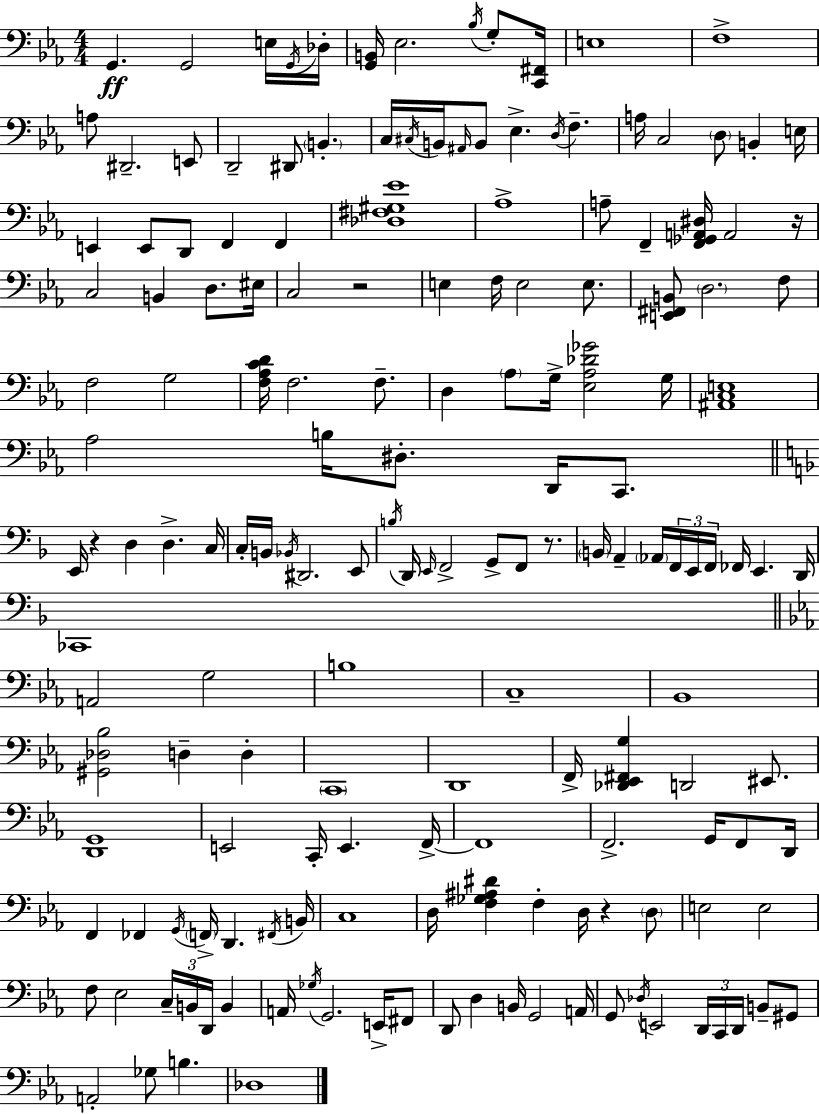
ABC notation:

X:1
T:
M:4/4
L:1/8
K:Cm clef=bass
!ff!G,,3 G,,4 =E,/2 {/G,,/2} ._D,/2 | [G,,=B,,]/2 E,6 {/_B,/2} .G, [C,,^F,,]/2 | =E,8 | !accent!F,8 |
=A, !tenuto!^D,,6 =E,, | !tenuto!D,,4 ^D,, .=B,,3 | C,/2 {/^C,/2} =B,,/2 {^A,,/2} =B,, !accent!E,3 {/D,/2} !tenuto!F,3 | =A,/2 C,4 D, .=B,,2 =E,/2 |
=E,,2 =E,, D,, F,,2 F,,2 | [_D,^F,^G,E]8 | !accent!A,8 | !tenuto!=A, !tenuto!F,,2 [F,,_G,,=A,,^D,]/2 =A,,4 z/2 |
C,4 =B,,2 D,3/2 ^E,/2 | C,4 z4 | =E,2 F,/2 =E,4 =E,3/2 | [=E,,^F,,=B,,] D,6 =F, |
F,4 G,4 | [F,A,CD]/2 F,6 !tenuto!F,3/2 | D,2 A, !accent!G,/2 [E,A,_D_G]4 =G,/2 | [^A,,C,=E,]8 |
A,4 =B,/2 .^D,3/2 =D,,/2 C,,3/2 ||
K:F clef=bass
E,,/2 z2 D,2 !accent!D,3 C,/2 | .C,/2 =B,,/2 {/_B,,/2} ^D,,6 E,, | {/=B,/2} D,,/2 {E,,/2} !accent!F,,4 !accent!G,, F,, z3/2 | =B,,/2 !tenuto!A,,2 _A,,/2 (3F,,/2 E,,/2 F,,/2 _F,,/2 E,,3 D,,/2 |
_C,,8 ||
K:Eb clef=bass
=A,,4 G,4 | =B,8 | !tenuto!C,8 | B,,8 |
[^G,,_D,B,]4 !tenuto!=D,2 .=D,2 | C,,8 | D,,8 | !accent!F,,/2 [_D,,E,,^F,,G,]2 =D,,4 ^E,,3/2 |
[D,,G,,]8 | =E,,4 .C,,/2 =E,,3 !accent!F,,/2- | F,,8 | !accent!F,,6 G,,/2 F,, D,,/2 |
F,,2 _F,,2 {/G,,/2} !accent!=F,,/2 D,,3 {/^F,,/2} =B,,/2 | C,8 | D,/2 [F,_G,^A,^D]2 .F,2 =D,/2 z2 =D, | =E,4 =E,4 |
F, E,4 (3!tenuto!C,/2 =B,,/2 D,,/2 =B,,2 | =A,,/2 {/_G,/2} =G,,6 !accent!=E,,/2 ^F,, | D,, D,2 =B,,/2 G,,4 =A,,/2 | G,, {/_D,/2} =E,,4 (3=D,,/2 C,,/2 =D,,/2 !tenuto!=B,, ^G,, |
.=A,,4 _G, =B,3 | _D,8 |]